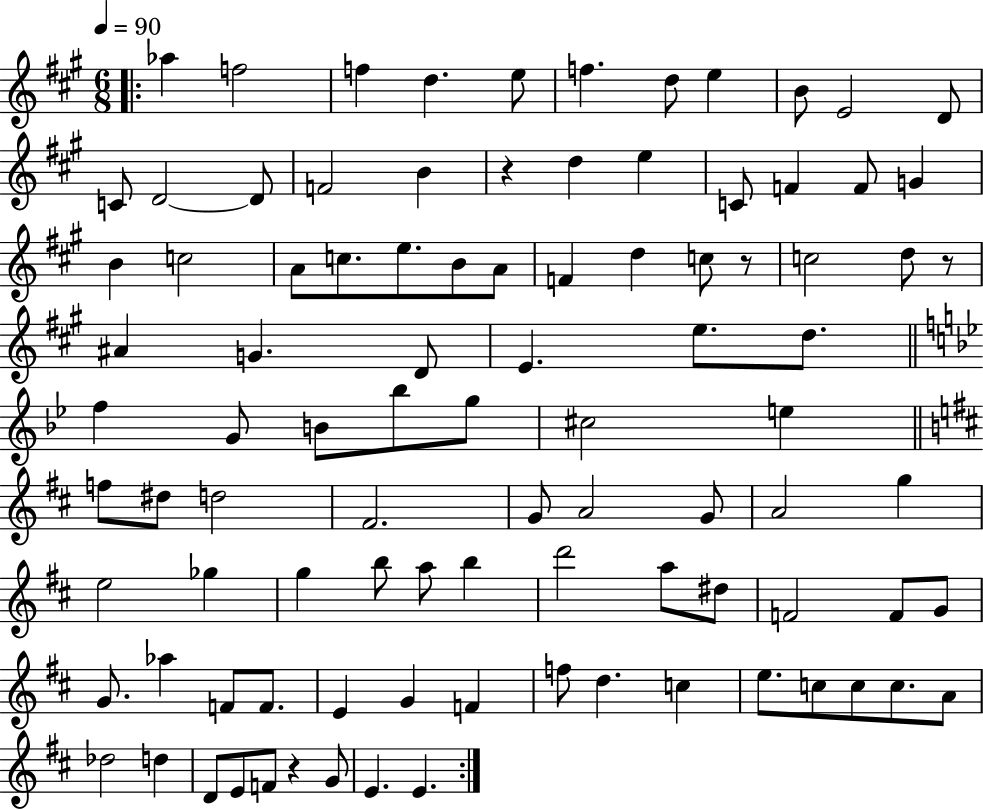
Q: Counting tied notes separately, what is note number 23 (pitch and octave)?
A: B4